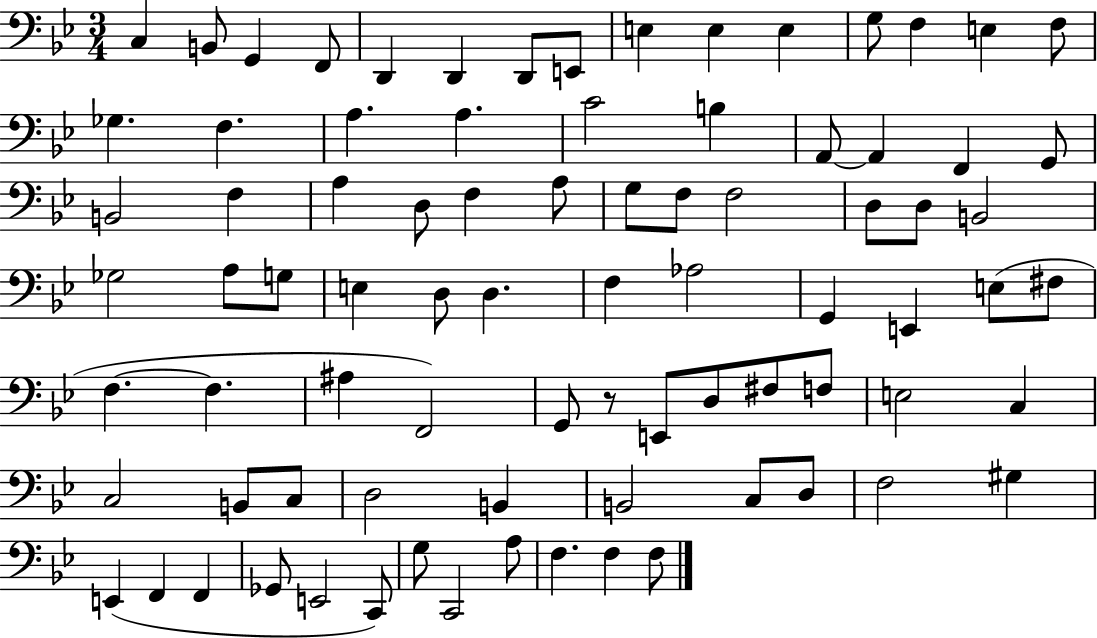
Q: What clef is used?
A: bass